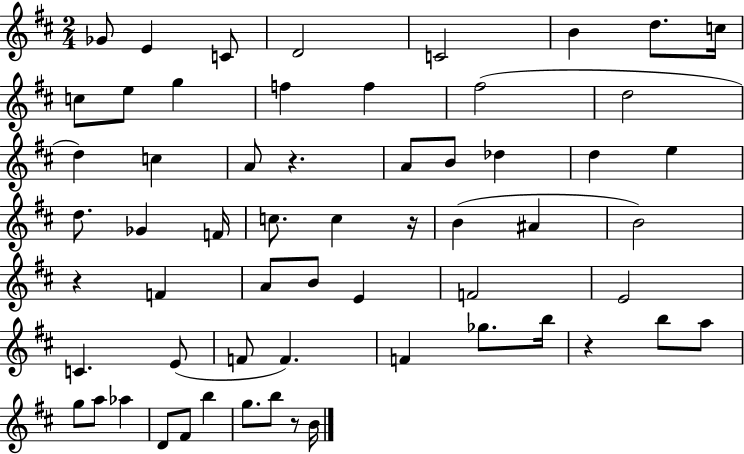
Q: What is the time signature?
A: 2/4